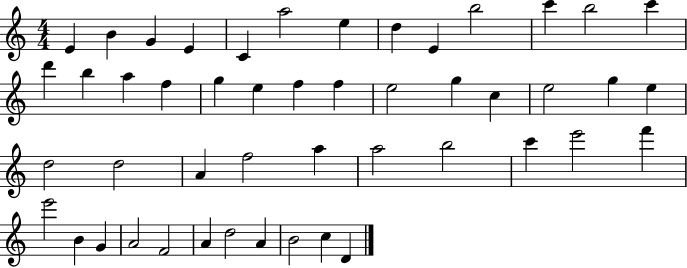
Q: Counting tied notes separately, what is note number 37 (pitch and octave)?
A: F6